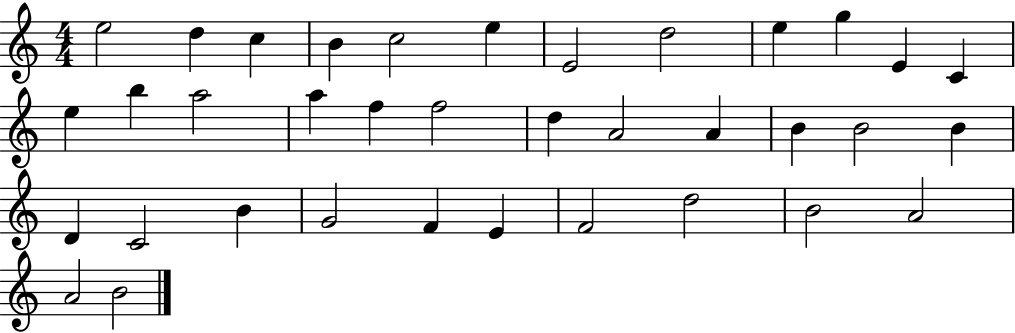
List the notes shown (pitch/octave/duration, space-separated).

E5/h D5/q C5/q B4/q C5/h E5/q E4/h D5/h E5/q G5/q E4/q C4/q E5/q B5/q A5/h A5/q F5/q F5/h D5/q A4/h A4/q B4/q B4/h B4/q D4/q C4/h B4/q G4/h F4/q E4/q F4/h D5/h B4/h A4/h A4/h B4/h